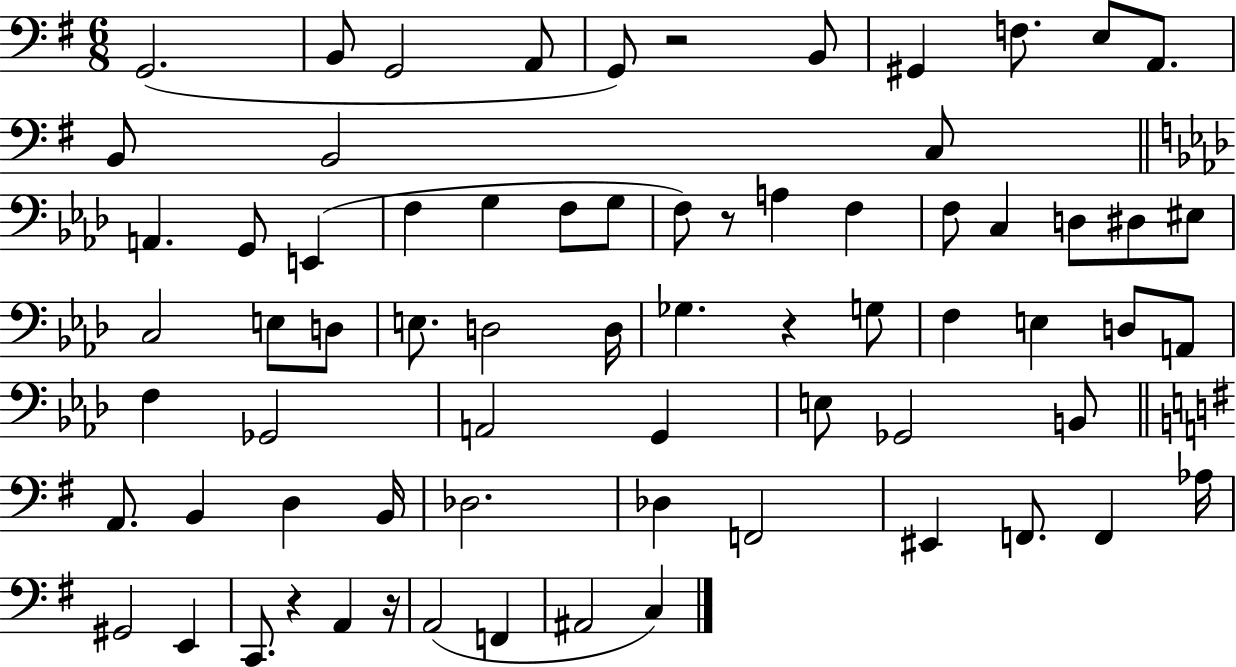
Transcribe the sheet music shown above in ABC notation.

X:1
T:
M:6/8
L:1/8
K:G clef=bass
(G,,6 | B,, G,,4 A,, | G,,) z4 B,, | ^G,,2 =F,3/2 E, A,,3/2 |
B,, B,,4 C, ||
K:Ab clef=bass
=A,,3 G,, (=E,,2 | F,2 G,2 F, G, | F,) z =A,2 F,2 | F, C,2 =D, ^D, ^E, |
C,4 =E, =D, | =E,3/2 =D,4 =D,/2 | _G,3 z2 =G, | F,2 =E,2 =D, =A,, |
F,2 _G,,4 | =A,,4 G,,2 | =E, _G,,4 =B,, ||
K:G clef=bass
A,,3/2 B,,2 D,2 B,,/2 | _D,6 | _D,2 =F,,4 | ^E,,2 =F,,3/2 =F,,2 _A,/2 |
^G,,4 E,,2 | C,,3/2 z2 A,,2 z/2 | (A,,4 =F,,2 | ^A,,4 C,2) |]